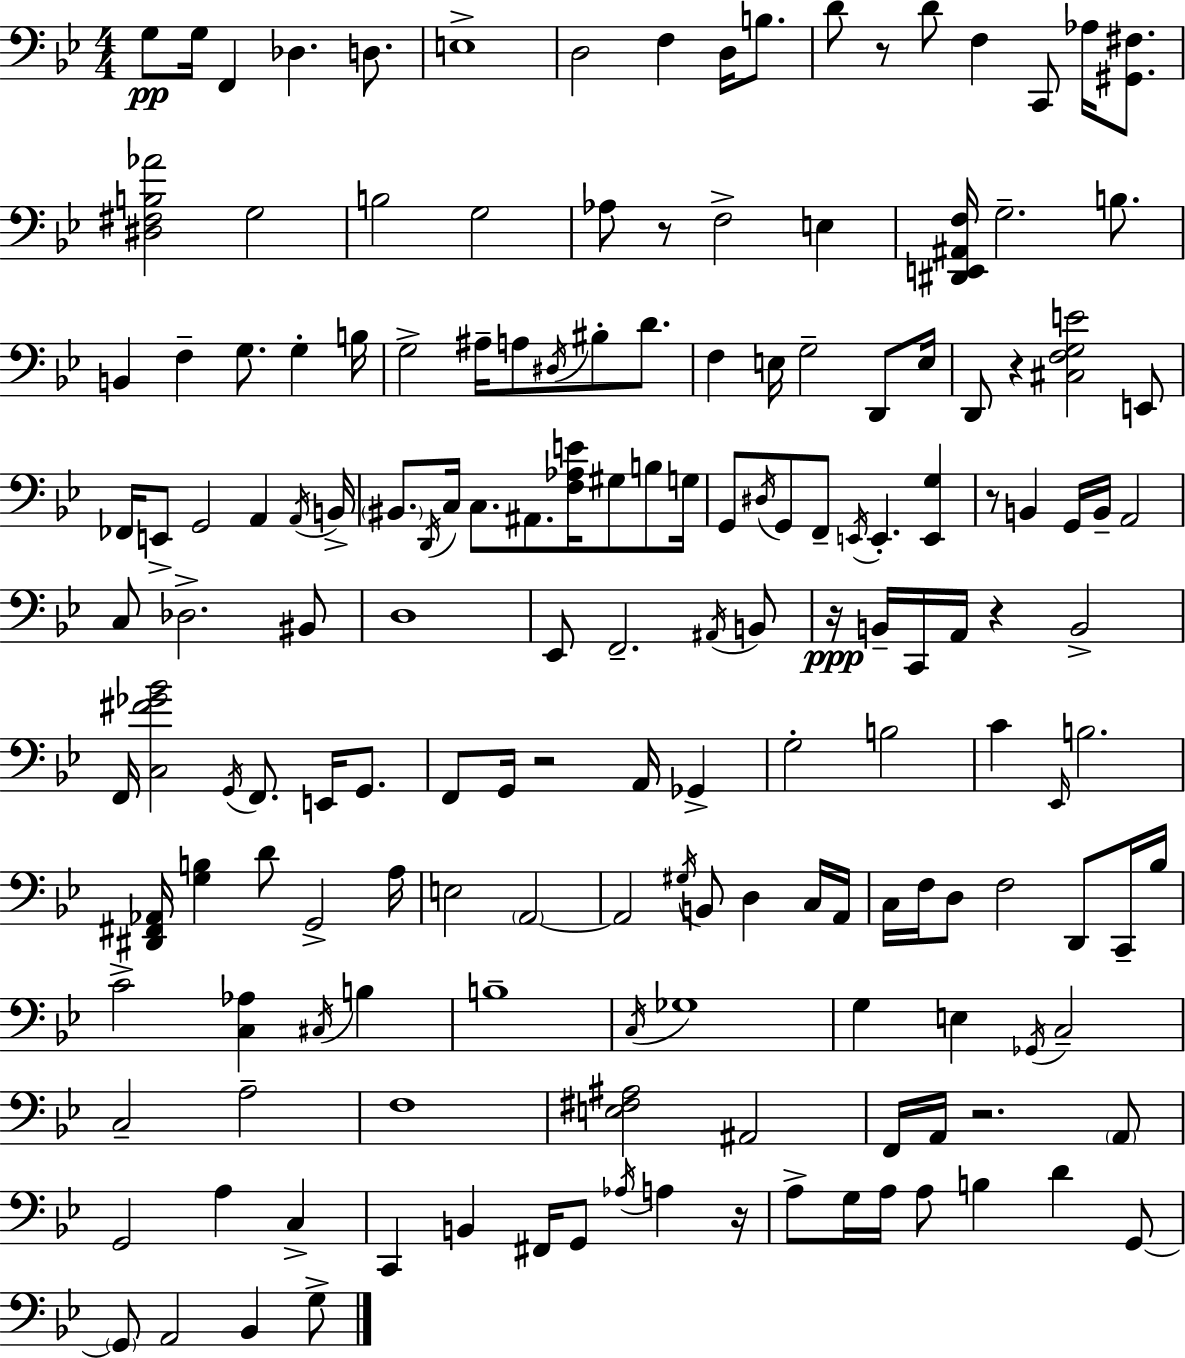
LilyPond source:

{
  \clef bass
  \numericTimeSignature
  \time 4/4
  \key g \minor
  g8\pp g16 f,4 des4. d8. | e1-> | d2 f4 d16 b8. | d'8 r8 d'8 f4 c,8 aes16 <gis, fis>8. | \break <dis fis b aes'>2 g2 | b2 g2 | aes8 r8 f2-> e4 | <dis, e, ais, f>16 g2.-- b8. | \break b,4 f4-- g8. g4-. b16 | g2-> ais16-- a8 \acciaccatura { dis16 } bis8-. d'8. | f4 e16 g2-- d,8 e16 | d,8 r4 <cis f g e'>2 e,8 | \break fes,16 e,8-> g,2 a,4 \acciaccatura { a,16 } b,16-> | \parenthesize bis,8. \acciaccatura { d,16 } c16 c8. ais,8. <f aes e'>16 gis8 b8 g16 | g,8 \acciaccatura { dis16 } g,8 f,8-- \acciaccatura { e,16 } e,4.-. <e, g>4 | r8 b,4 g,16 b,16-- a,2 | \break c8 des2.-> bis,8 | d1 | ees,8 f,2.-- \acciaccatura { ais,16 } b,8 | r16\ppp b,16-- c,16 a,16 r4 b,2-> | \break f,16 <c fis' ges' bes'>2 \acciaccatura { g,16 } f,8. e,16 g,8. | f,8 g,16 r2 a,16 ges,4-> | g2-. b2 | c'4 \grace { ees,16 } b2. | \break <dis, fis, aes,>16 <g b>4 d'8 g,2-> a16 | e2 \parenthesize a,2~ | a,2 \acciaccatura { gis16 } b,8 d4 c16 a,16 | c16 f16 d8 f2 d,8 c,16-- bes16 | \break c'2-> <c aes>4 \acciaccatura { cis16 } b4 | b1-- | \acciaccatura { c16 } ges1 | g4 e4 \acciaccatura { ges,16 } c2-- | \break c2-- a2-- | f1 | <e fis ais>2 ais,2 | f,16 a,16 r2. \parenthesize a,8 | \break g,2 a4 c4-> | c,4 b,4 fis,16 g,8 \acciaccatura { aes16 } a4 r16 | a8-> g16 a16 a8 b4 d'4 g,8~ | \parenthesize g,8 a,2 bes,4 g8-> | \break \bar "|."
}